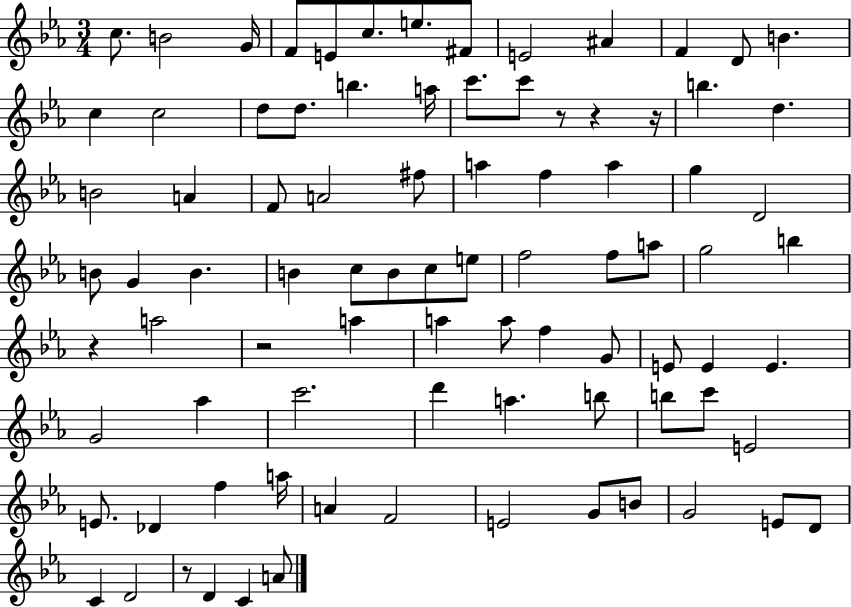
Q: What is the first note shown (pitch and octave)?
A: C5